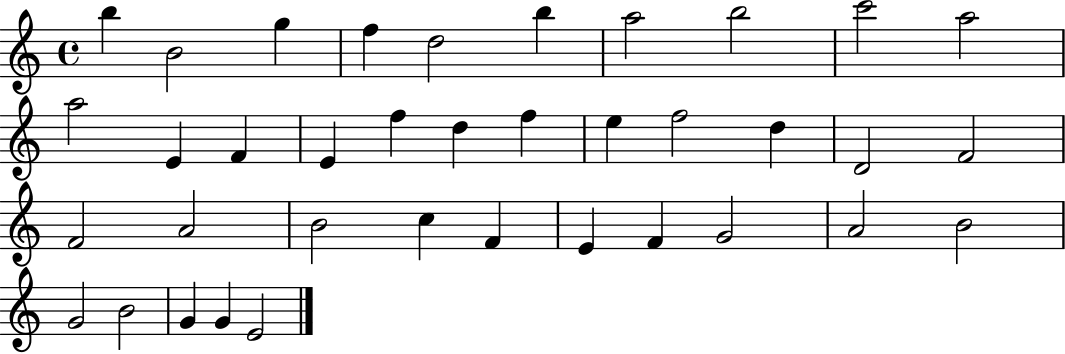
X:1
T:
M:C
L:1/8
K:C
b2 B4 g2 | f2 d4 b2 | a4 b4 | c'4 a4 |
a4 E2 F2 | E2 f2 d2 f2 | e2 f4 d2 | D4 F4 |
F4 A4 | B4 c2 F2 | E2 F2 G4 | A4 B4 |
G4 B4 | G2 G2 E4 |]